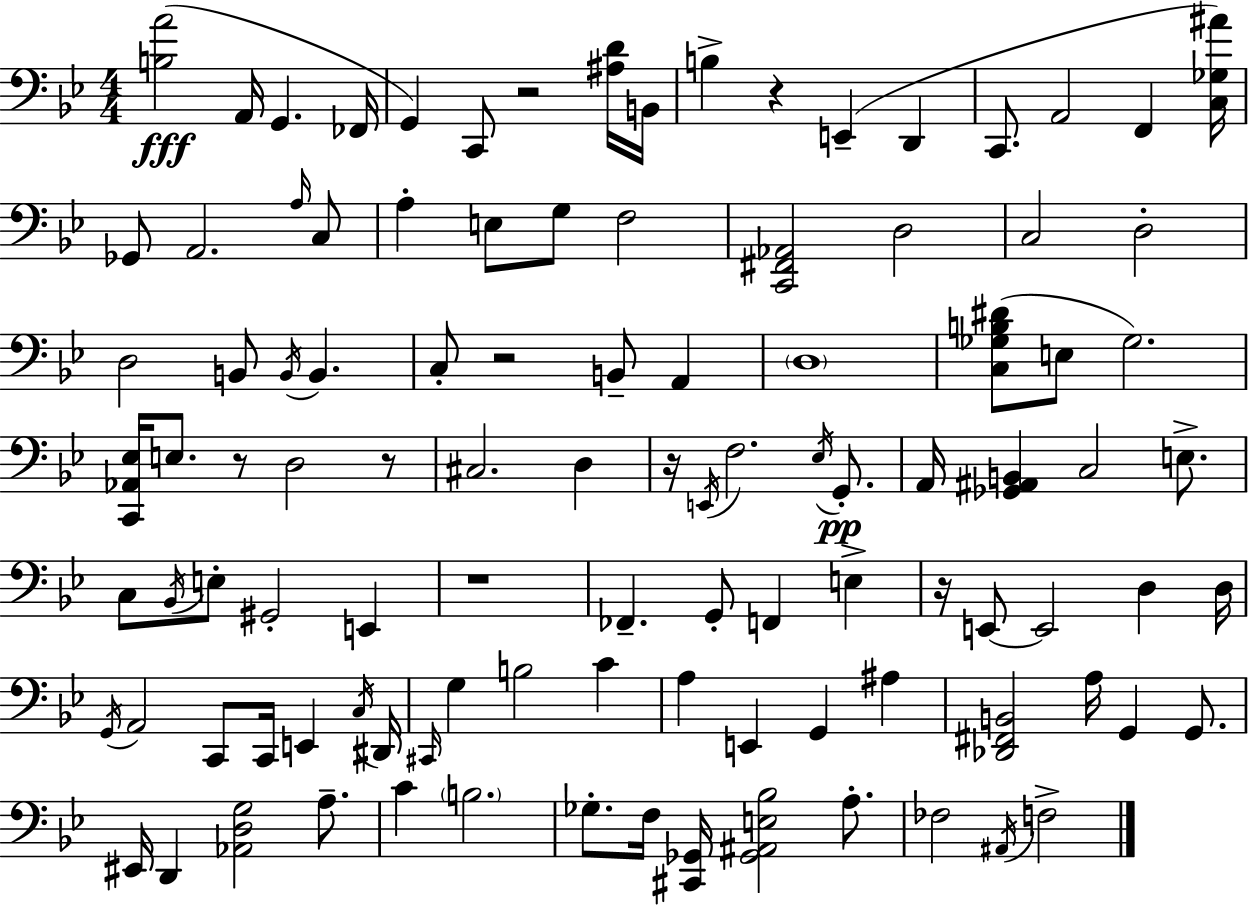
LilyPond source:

{
  \clef bass
  \numericTimeSignature
  \time 4/4
  \key g \minor
  <b a'>2(\fff a,16 g,4. fes,16 | g,4) c,8 r2 <ais d'>16 b,16 | b4-> r4 e,4--( d,4 | c,8. a,2 f,4 <c ges ais'>16) | \break ges,8 a,2. \grace { a16 } c8 | a4-. e8 g8 f2 | <c, fis, aes,>2 d2 | c2 d2-. | \break d2 b,8 \acciaccatura { b,16 } b,4. | c8-. r2 b,8-- a,4 | \parenthesize d1 | <c ges b dis'>8( e8 ges2.) | \break <c, aes, ees>16 e8. r8 d2 r8 | cis2. d4 | r16 \acciaccatura { e,16 } f2. \acciaccatura { ees16 } g,8.-.\pp | a,16 <ges, ais, b,>4 c2 e8.-> | \break c8 \acciaccatura { bes,16 } e8-. gis,2-. e,4 | r1 | fes,4.-- g,8-. f,4 e4-> | r16 e,8~ e,2 d4 d16 | \break \acciaccatura { g,16 } a,2 c,8 c,16 e,4 \acciaccatura { c16 } dis,16 | \grace { cis,16 } g4 b2 c'4 | a4 e,4 g,4 ais4 | <des, fis, b,>2 a16 g,4 g,8. | \break eis,16 d,4 <aes, d g>2 a8.-- | c'4 \parenthesize b2. | ges8.-. f16 <cis, ges,>16 <ges, ais, e bes>2 a8.-. | fes2 \acciaccatura { ais,16 } f2-> | \break \bar "|."
}